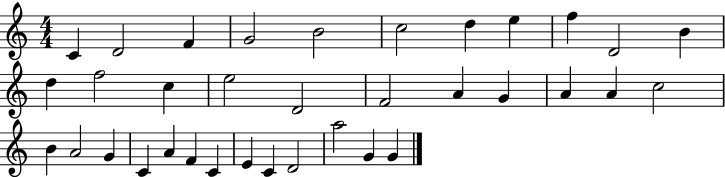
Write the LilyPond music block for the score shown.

{
  \clef treble
  \numericTimeSignature
  \time 4/4
  \key c \major
  c'4 d'2 f'4 | g'2 b'2 | c''2 d''4 e''4 | f''4 d'2 b'4 | \break d''4 f''2 c''4 | e''2 d'2 | f'2 a'4 g'4 | a'4 a'4 c''2 | \break b'4 a'2 g'4 | c'4 a'4 f'4 c'4 | e'4 c'4 d'2 | a''2 g'4 g'4 | \break \bar "|."
}